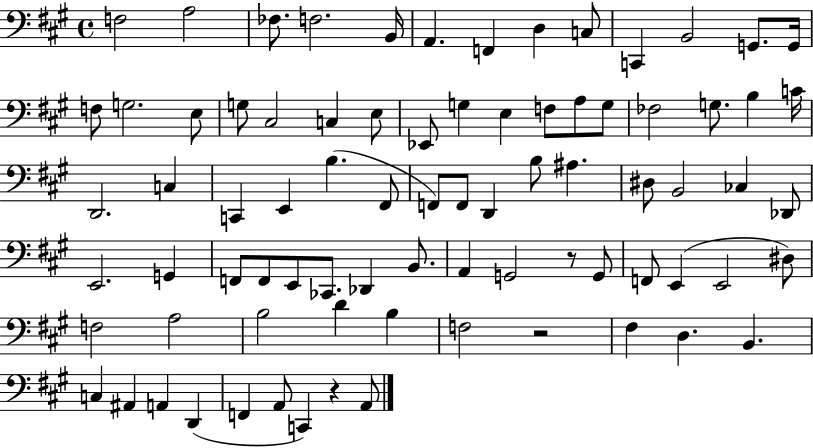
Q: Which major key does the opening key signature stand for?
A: A major